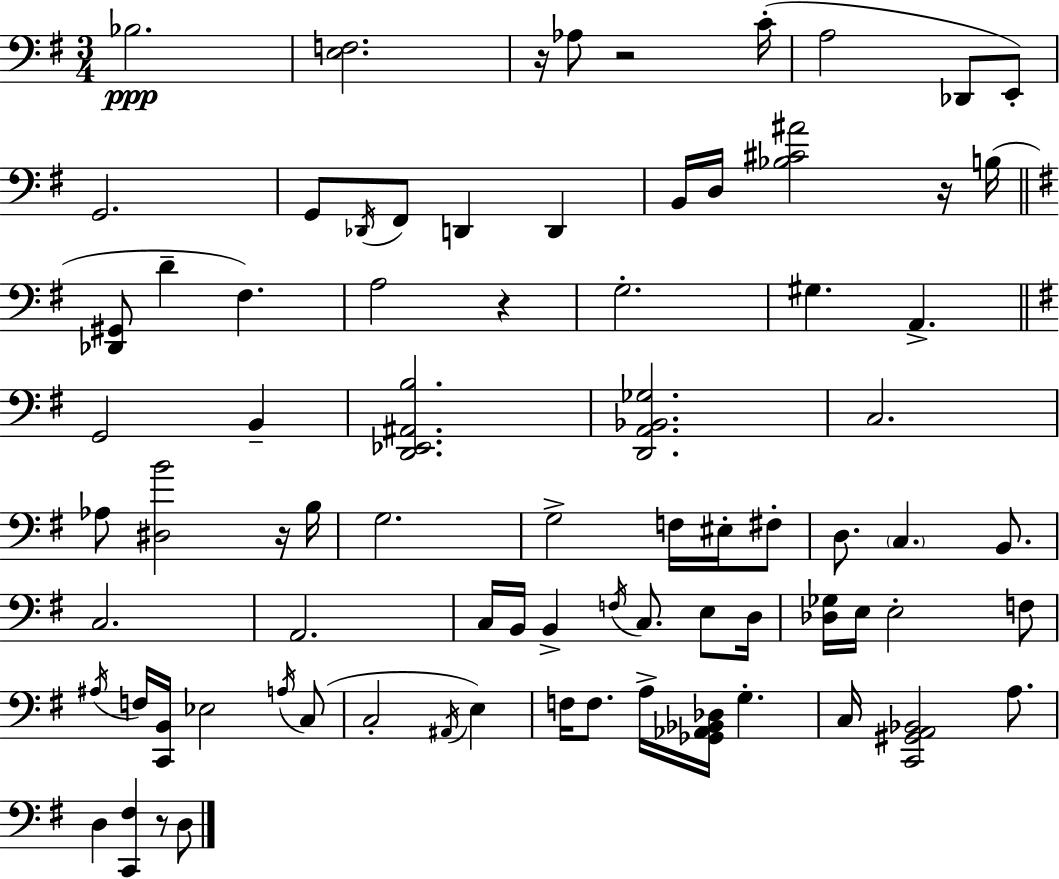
{
  \clef bass
  \numericTimeSignature
  \time 3/4
  \key e \minor
  bes2.\ppp | <e f>2. | r16 aes8 r2 c'16-.( | a2 des,8 e,8-.) | \break g,2. | g,8 \acciaccatura { des,16 } fis,8 d,4 d,4 | b,16 d16 <bes cis' ais'>2 r16 b16( | \bar "||" \break \key g \major <des, gis,>8 d'4-- fis4.) | a2 r4 | g2.-. | gis4. a,4.-> | \break \bar "||" \break \key e \minor g,2 b,4-- | <d, ees, ais, b>2. | <d, a, bes, ges>2. | c2. | \break aes8 <dis b'>2 r16 b16 | g2. | g2-> f16 eis16-. fis8-. | d8. \parenthesize c4. b,8. | \break c2. | a,2. | c16 b,16 b,4-> \acciaccatura { f16 } c8. e8 d16 | <des ges>16 e16 e2-. f8 | \break \acciaccatura { ais16 } f16 <c, b,>16 ees2 \acciaccatura { a16 }( c8 | c2-. \acciaccatura { ais,16 } e4) | f16 f8. a16-> <ges, aes, bes, des>16 g4.-. | c16 <c, gis, a, bes,>2 a8. | \break d4 <c, fis>4 r8 d8 | \bar "|."
}